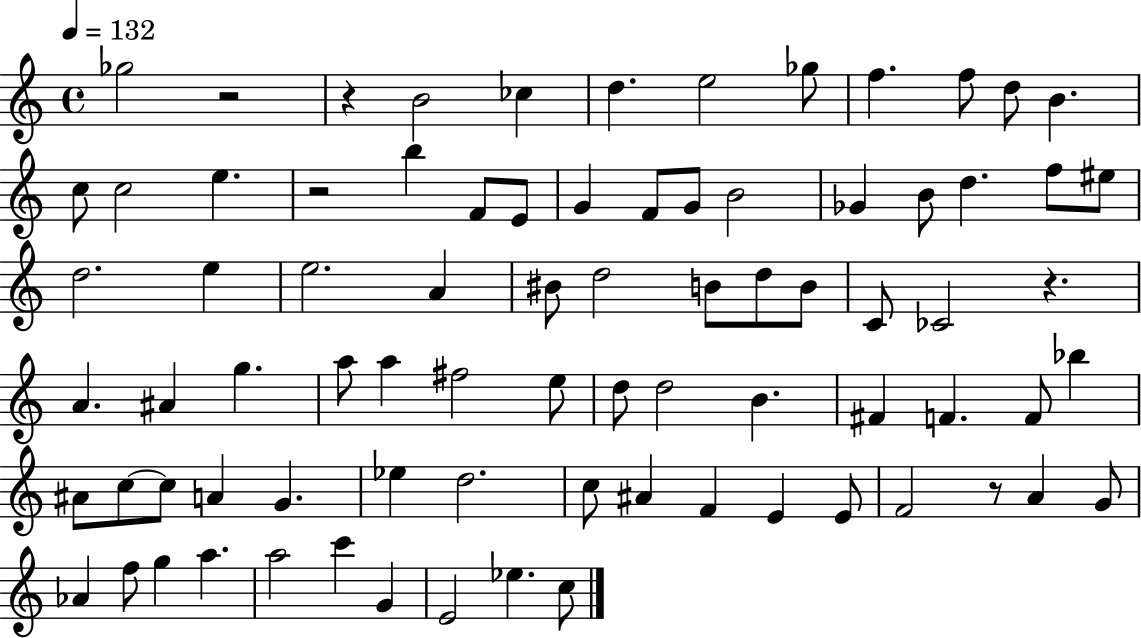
{
  \clef treble
  \time 4/4
  \defaultTimeSignature
  \key c \major
  \tempo 4 = 132
  ges''2 r2 | r4 b'2 ces''4 | d''4. e''2 ges''8 | f''4. f''8 d''8 b'4. | \break c''8 c''2 e''4. | r2 b''4 f'8 e'8 | g'4 f'8 g'8 b'2 | ges'4 b'8 d''4. f''8 eis''8 | \break d''2. e''4 | e''2. a'4 | bis'8 d''2 b'8 d''8 b'8 | c'8 ces'2 r4. | \break a'4. ais'4 g''4. | a''8 a''4 fis''2 e''8 | d''8 d''2 b'4. | fis'4 f'4. f'8 bes''4 | \break ais'8 c''8~ c''8 a'4 g'4. | ees''4 d''2. | c''8 ais'4 f'4 e'4 e'8 | f'2 r8 a'4 g'8 | \break aes'4 f''8 g''4 a''4. | a''2 c'''4 g'4 | e'2 ees''4. c''8 | \bar "|."
}